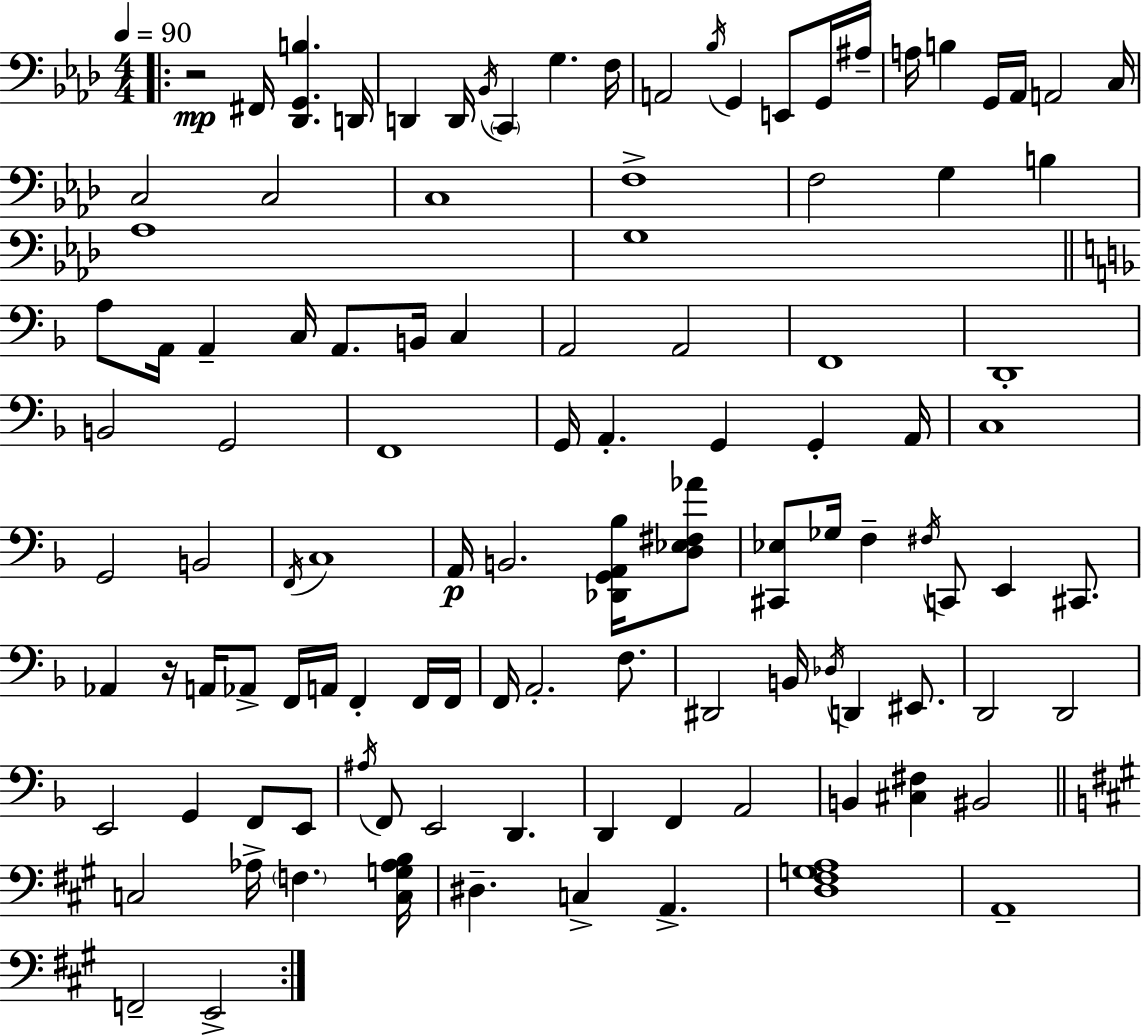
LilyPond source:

{
  \clef bass
  \numericTimeSignature
  \time 4/4
  \key f \minor
  \tempo 4 = 90
  \repeat volta 2 { \bar ".|:" r2\mp fis,16 <des, g, b>4. d,16 | d,4 d,16 \acciaccatura { bes,16 } \parenthesize c,4 g4. f16 | a,2 \acciaccatura { bes16 } g,4 e,8 g,16 ais16-- | a16 b4 g,16 aes,16 a,2 c16 | \break c2 c2 | c1 | f1-> | f2 g4 b4 | \break aes1 | g1 | \bar "||" \break \key f \major a8 a,16 a,4-- c16 a,8. b,16 c4 | a,2 a,2 | f,1 | d,1-. | \break b,2 g,2 | f,1 | g,16 a,4.-. g,4 g,4-. a,16 | c1 | \break g,2 b,2 | \acciaccatura { f,16 } c1 | a,16\p b,2. <des, g, a, bes>16 <d ees fis aes'>8 | <cis, ees>8 ges16 f4-- \acciaccatura { fis16 } c,8 e,4 cis,8. | \break aes,4 r16 a,16 aes,8-> f,16 a,16 f,4-. f,16 f,16 | f,16 a,2.-. f8. | dis,2 b,16 \acciaccatura { des16 } d,4 eis,8. | d,2 d,2 | \break e,2 g,4 f,8 e,8 | \acciaccatura { ais16 } f,8 e,2 d,4. | d,4 f,4 a,2 | b,4 <cis fis>4 bis,2 | \break \bar "||" \break \key a \major c2 aes16-> \parenthesize f4. <c g aes b>16 | dis4.-- c4-> a,4.-> | <d fis g a>1 | a,1-- | \break f,2-- e,2-> | }
}